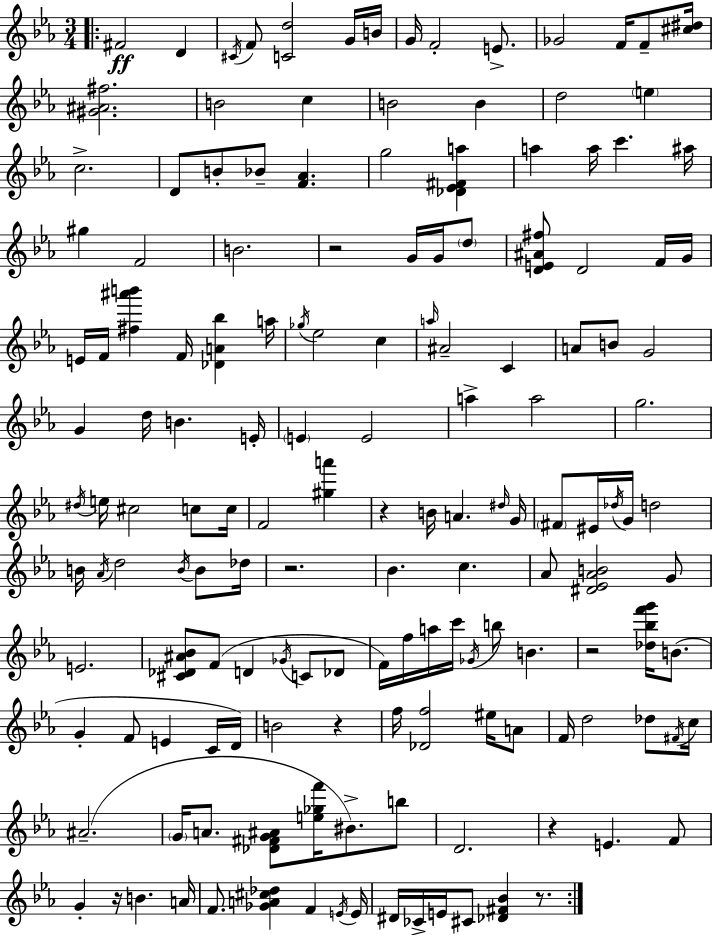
F#4/h D4/q {C#4/s} F4/e [C4,D5]/h G4/s B4/s G4/s F4/h E4/e. Gb4/h F4/s F4/e [C#5,D#5]/s [G#4,A#4,F#5]/h. B4/h C5/q B4/h B4/q D5/h E5/q C5/h. D4/e B4/e Bb4/e [F4,Ab4]/q. G5/h [Db4,Eb4,F#4,A5]/q A5/q A5/s C6/q. A#5/s G#5/q F4/h B4/h. R/h G4/s G4/s D5/e [D4,E4,A#4,F#5]/e D4/h F4/s G4/s E4/s F4/s [F#5,A#6,B6]/q F4/s [Db4,A4,Bb5]/q A5/s {Gb5/s} Eb5/h C5/q {A5/s} A#4/h C4/q A4/e B4/e G4/h G4/q D5/s B4/q. E4/s E4/q E4/h A5/q A5/h G5/h. {D#5/s} E5/s C#5/h C5/e C5/s F4/h [G#5,A6]/q R/q B4/s A4/q. {D#5/s} G4/s F#4/e E#4/s {Db5/s} G4/s D5/h B4/s {Ab4/s} D5/h {B4/s} B4/e Db5/s R/h. Bb4/q. C5/q. Ab4/e [D#4,Eb4,Ab4,B4]/h G4/e E4/h. [C#4,Db4,A#4,Bb4]/e F4/e D4/q {Gb4/s} C4/e Db4/e F4/s F5/s A5/s C6/s {Gb4/s} B5/e B4/q. R/h [Db5,Bb5,F6,G6]/s B4/e. G4/q F4/e E4/q C4/s D4/s B4/h R/q F5/s [Db4,F5]/h E#5/s A4/e F4/s D5/h Db5/e {F#4/s} C5/s A#4/h. G4/s A4/e. [Db4,F#4,G4,A#4]/e [E5,Gb5,F6]/s B#4/e. B5/e D4/h. R/q E4/q. F4/e G4/q R/s B4/q. A4/s F4/e. [Gb4,A4,C#5,Db5]/q F4/q {E4/s} E4/s D#4/s Cb4/s E4/s C#4/e [Db4,F#4,Bb4]/q R/e.